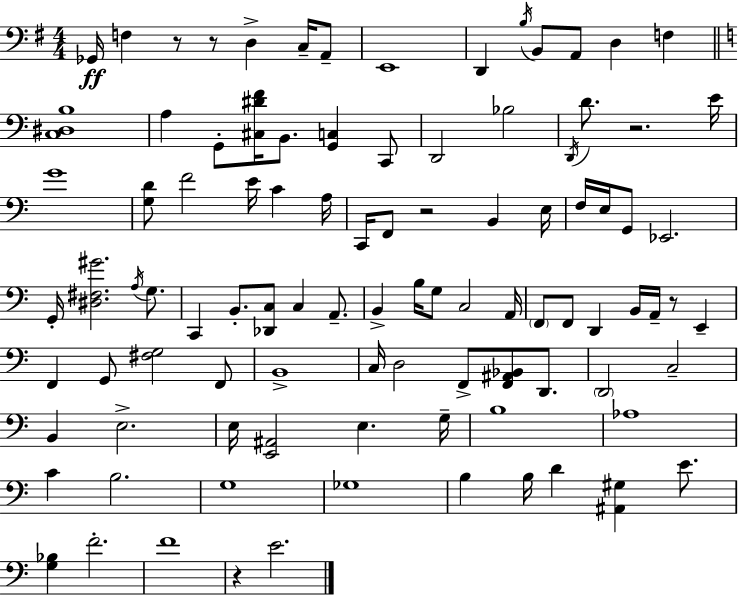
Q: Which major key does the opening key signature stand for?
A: G major